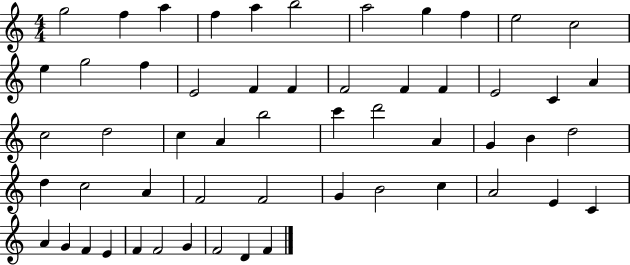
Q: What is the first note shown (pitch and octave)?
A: G5